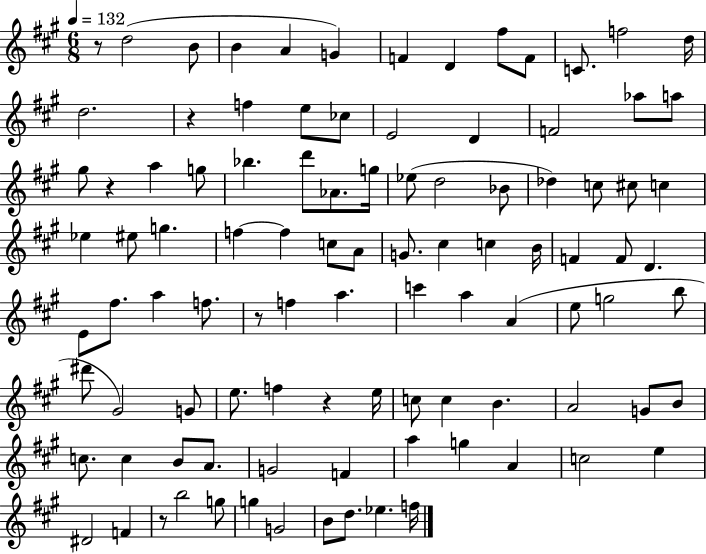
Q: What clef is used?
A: treble